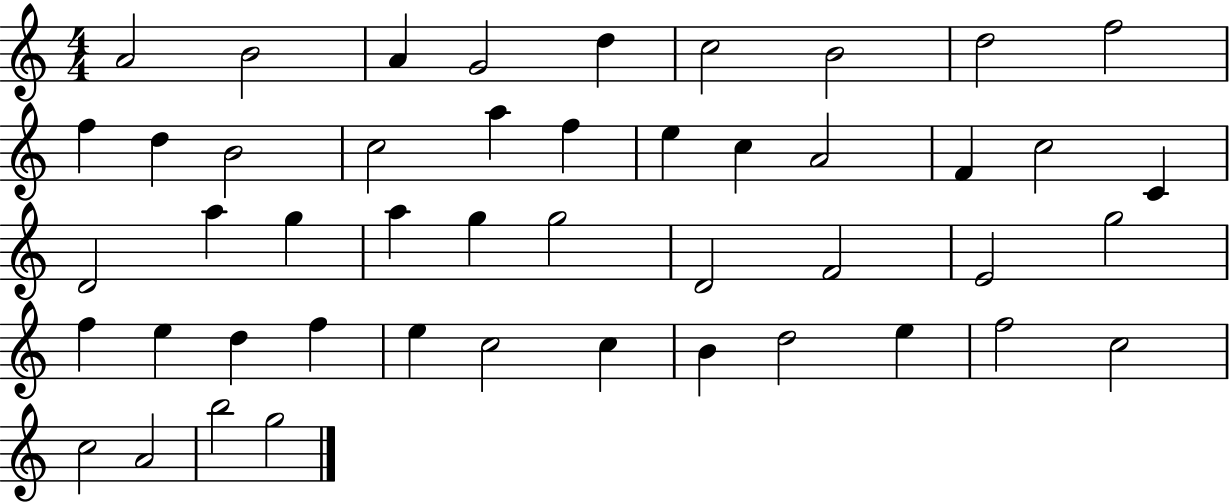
X:1
T:
M:4/4
L:1/8
K:C
A4 B4 | A2 G4 d2 | c4 B4 | d4 f4 |
f2 d2 B4 | c4 a2 f2 | e2 c2 A4 | F2 c4 C2 |
D4 a2 g2 | a2 g2 g4 | D4 F4 | E4 g4 |
f2 e2 d2 f2 | e2 c4 c2 | B2 d4 e2 | f4 c4 |
c4 A4 | b4 g4 |]